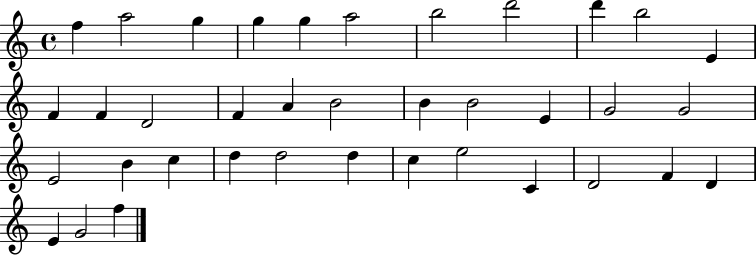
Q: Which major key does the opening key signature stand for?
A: C major